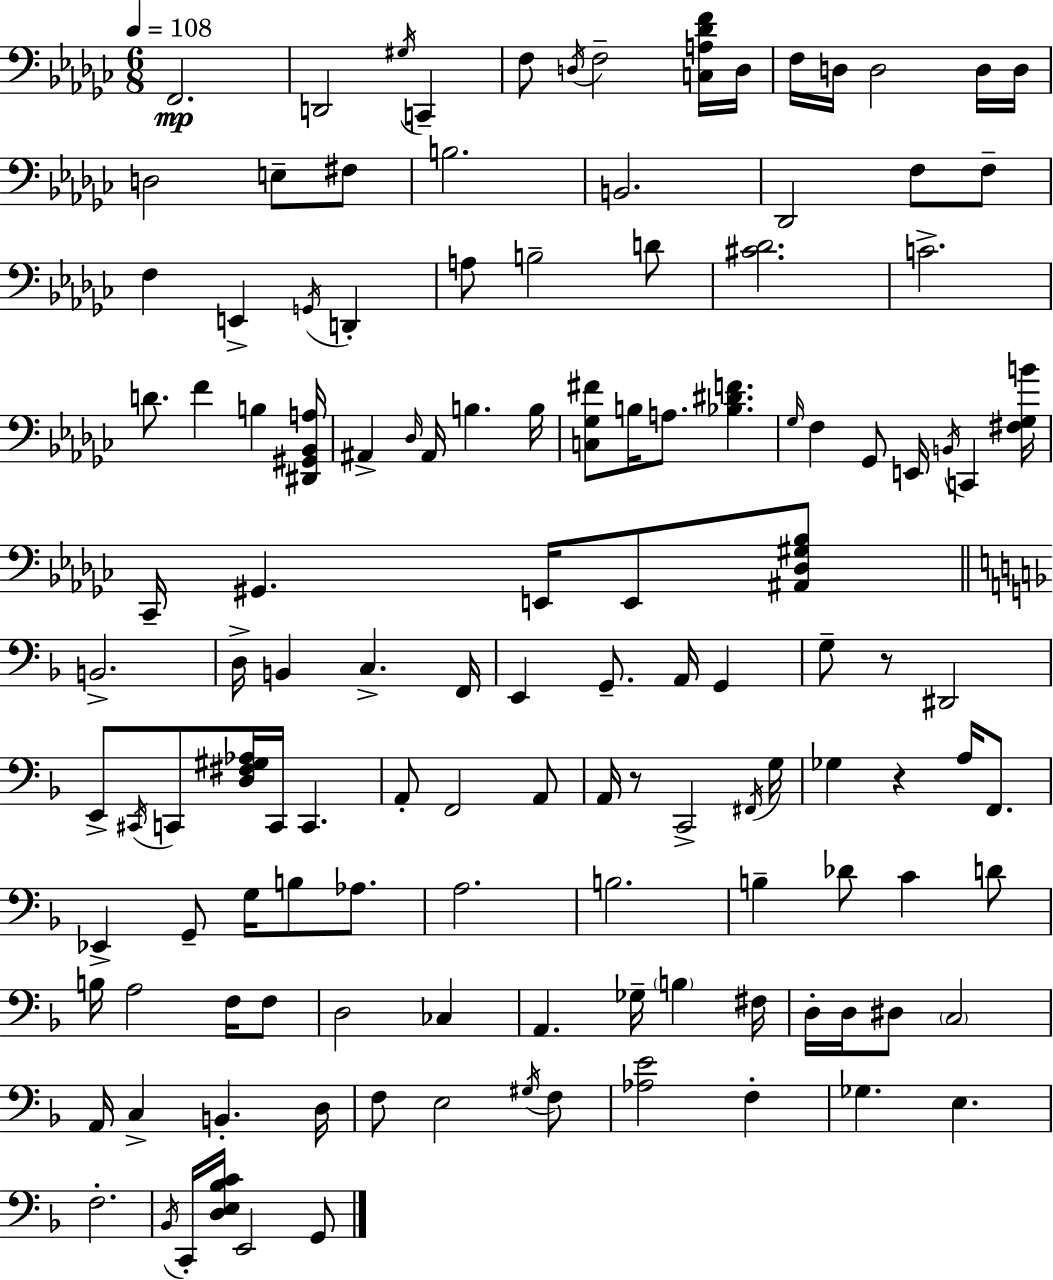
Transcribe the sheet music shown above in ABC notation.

X:1
T:
M:6/8
L:1/8
Q:1/4=108
K:Ebm clef=bass
!mp!F,,6 | =D,,4 {/^G,/2} !tenuto!=C,,2 | F, {/=D,/2} !tenuto!F,4 [=C,=A,_DF]/2 =D,/2 | F,/2 =D,/2 =D,4 =D,/2 =D,/2 |
=D,4 !tenuto!=E, ^F, | =B,6 | =B,,6 | D,,4 F, !tenuto!F, |
F,2 !accent!=E,,2 {/=G,,/2} .=D,,2 | =A, !tenuto!=B,4 =D | [^CD]6 | !accent!=C6 |
=D3/2 F2 =B,2 [^D,,^G,,_B,,=A,]/2 | !accent!^A,,2 {D,/2} ^A,,/2 =B,3 =B,/2 | [=C,G,^F] =B,/2 =A,3/2 [_B,^D=F]3 | {G,/2} F,2 G,, =E,,/2 {/=B,,/2} =C,,2 [^F,G,=B]/2 |
!tenuto!C,,/2 ^G,,3 =E,,/2 =E,, [^A,,D,^G,B,] ||
K:F clef=bass
!accent!=B,,6 | !accent!D,/2 =B,,2 !accent!C,3 F,,/2 | E,,2 !tenuto!G,,3/2 A,,/2 G,,2 | !tenuto!G, z ^D,,4 |
!accent!E,, {/^C,,/2} =C,, [D,^F,^G,_A,]/2 =C,,/2 =C,,3 | .A,, F,,4 A,, | A,,/2 z !accent!C,,4 {/^F,,/2} G,/2 | _G,2 z2 A,/2 F,,3/2 |
!accent!_E,,2 !tenuto!G,, G,/2 =B, _A,3/2 | A,6 | =B,6 | !tenuto!=B,2 _D C2 =D |
=B,/2 A,4 F,/2 F, | D,4 _C,2 | A,,3 !tenuto!_G,/2 =B,2 ^F,/2 | .D,/2 D,/2 ^D, C,4 |
A,,/2 !accent!C,2 .=B,,3 D,/2 | F, E,4 {/^G,/2} F, | [_A,E]4 .F,2 | _G,3 E,3 |
.F,6 | {/B,,/2} .C,,/2 [D,E,B,C]/2 E,,4 G,, |]